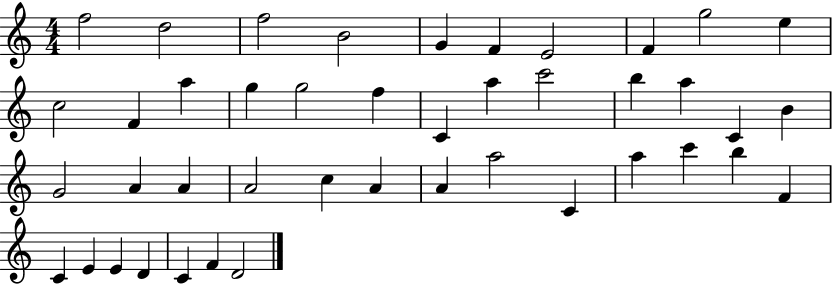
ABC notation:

X:1
T:
M:4/4
L:1/8
K:C
f4 d4 | f4 B4 | G2 F2 E4 | F2 g4 e2 |
c4 F2 a2 | g2 g4 f2 | C2 a2 c'4 | b2 a2 C2 B2 |
G4 A2 A2 | A4 c2 A2 | A2 a4 C2 | a2 c'2 b2 F2 |
C2 E2 E2 D2 | C2 F2 D4 |]